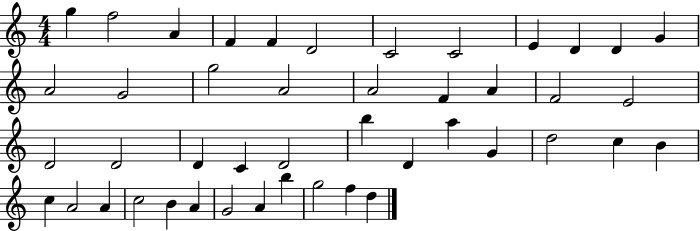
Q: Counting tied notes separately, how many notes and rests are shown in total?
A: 45